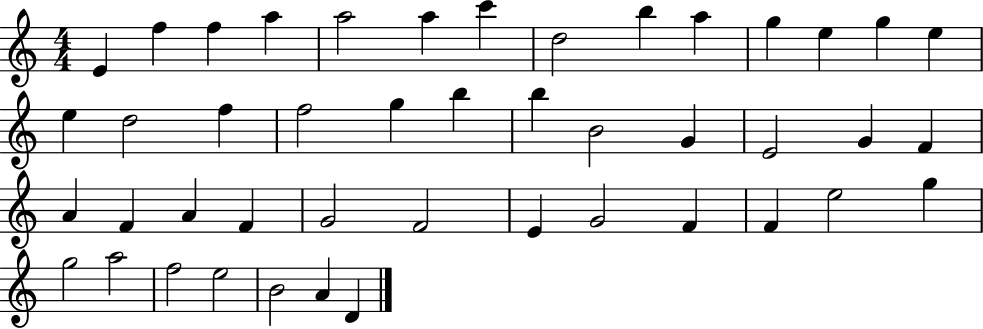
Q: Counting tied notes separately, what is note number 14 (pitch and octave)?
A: E5